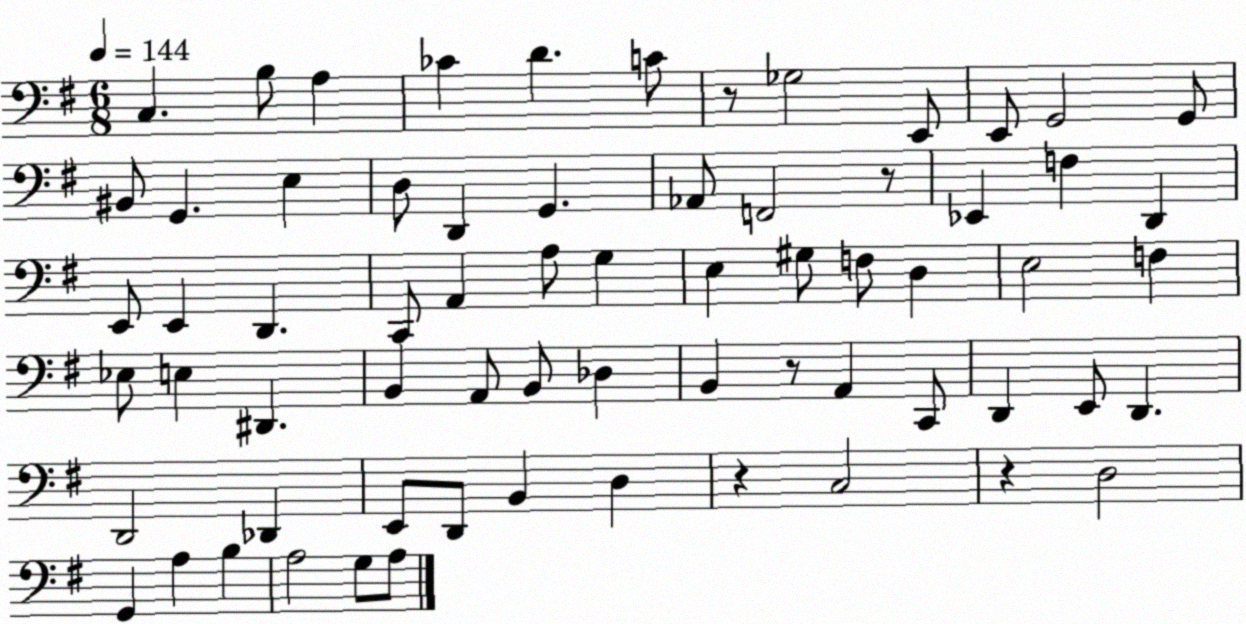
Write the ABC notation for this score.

X:1
T:
M:6/8
L:1/8
Q:1/4=144
K:G clef=bass
C,3 B, A,2 | _C2 D3 =C | z _G,4 E,, | E,, G,,4 G,, |
^B,, G,,3 E,2 | D, D,,2 G,,3 | _A,, =F,,4 z | _E,,2 =F,2 D,,2 |
E,, E,,2 D,,3 | C,, A,,2 A, G,2 | E,2 ^G, =F, D,2 | E,4 =F,2 |
_E, =E,2 ^D,,3 | B,,2 A,, B,, _D,2 | B,,2 z A,,2 C,, | D,,2 E,, D,,3 |
D,,4 _D,,2 | E,, D,, B,,2 D,2 | z2 C,4 | z2 D,4 |
G,,2 A,2 B,2 | A,4 G, A, |]